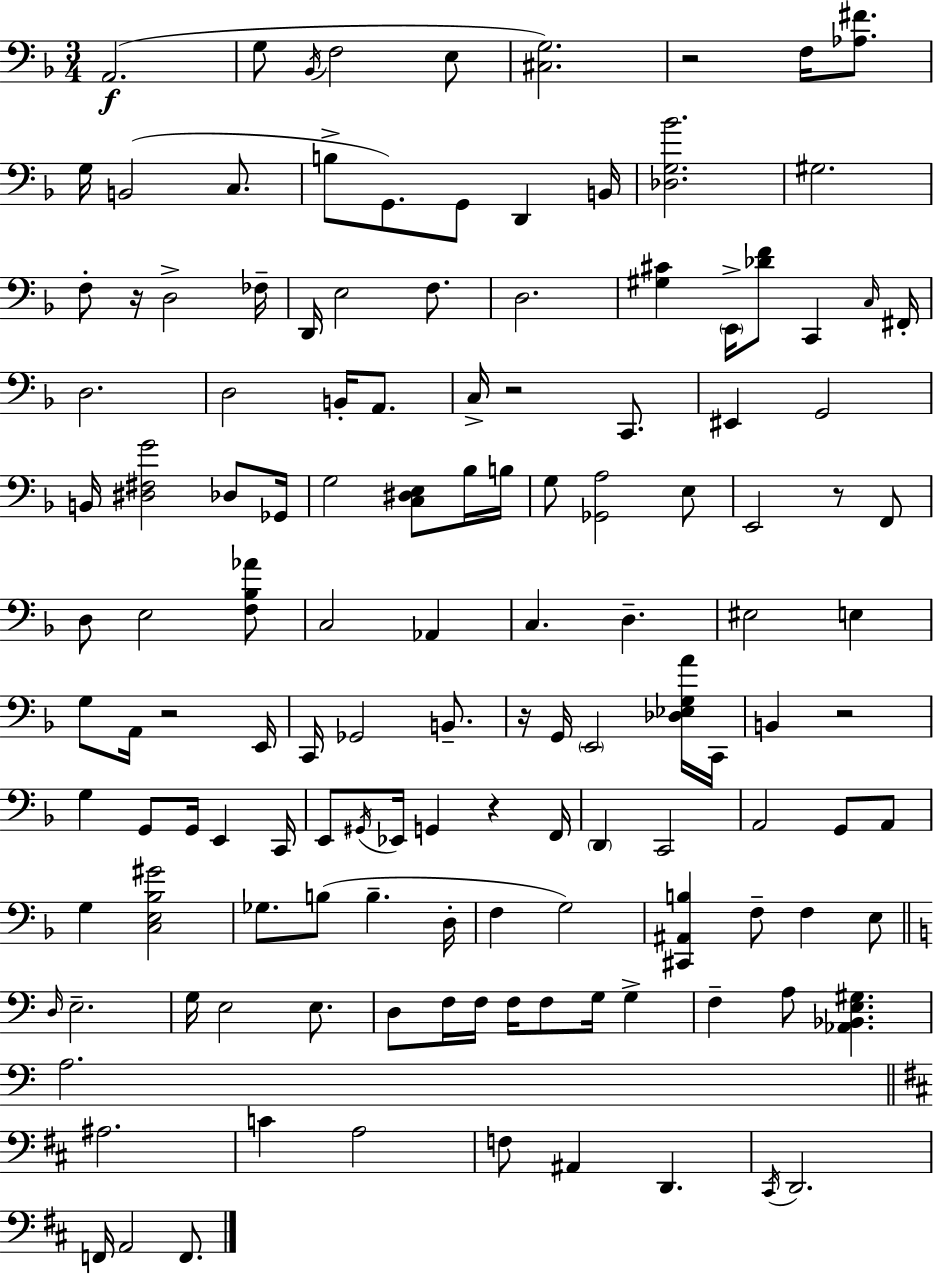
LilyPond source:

{
  \clef bass
  \numericTimeSignature
  \time 3/4
  \key d \minor
  a,2.(\f | g8 \acciaccatura { bes,16 } f2 e8 | <cis g>2.) | r2 f16 <aes fis'>8. | \break g16 b,2( c8. | b8-> g,8.) g,8 d,4 b,16 | <des g bes'>2. | gis2. | \break f8-. r16 d2-> fes16-- | d,16 e2 f8. | d2. | <gis cis'>4 \parenthesize e,16-> <des' f'>8 c,4 \grace { c16 } fis,16-. | \break d2. | d2 b,16-. a,8. | c16-> r2 c,8. | eis,4 g,2 | \break b,16 <dis fis g'>2 des8 ges,16 | g2 <c dis e>8 bes16 b16 | g8 <ges, a>2 e8 | e,2 r8 f,8 | \break d8 e2 <f bes aes'>8 | c2 aes,4 | c4. d4.-- | eis2 e4 | \break g8 a,16 r2 e,16 | c,16 ges,2 b,8.-- | r16 g,16 \parenthesize e,2 <des ees g a'>16 c,16 | b,4 r2 | \break g4 g,8 g,16 e,4 c,16 | e,8 \acciaccatura { gis,16 } ees,16 g,4 r4 f,16 | \parenthesize d,4 c,2 | a,2 g,8 a,8 | \break g4 <c e bes gis'>2 | ges8. b8( b4.-- d16-. | f4 g2) | <cis, ais, b>4 f8-- f4 e8 | \break \bar "||" \break \key a \minor \grace { d16 } e2.-- | g16 e2 e8. | d8 f16 f16 f16 f8 g16 g4-> | f4-- a8 <aes, bes, e gis>4. | \break a2. | \bar "||" \break \key d \major ais2. | c'4 a2 | f8 ais,4 d,4. | \acciaccatura { cis,16 } d,2. | \break f,16 a,2 f,8. | \bar "|."
}